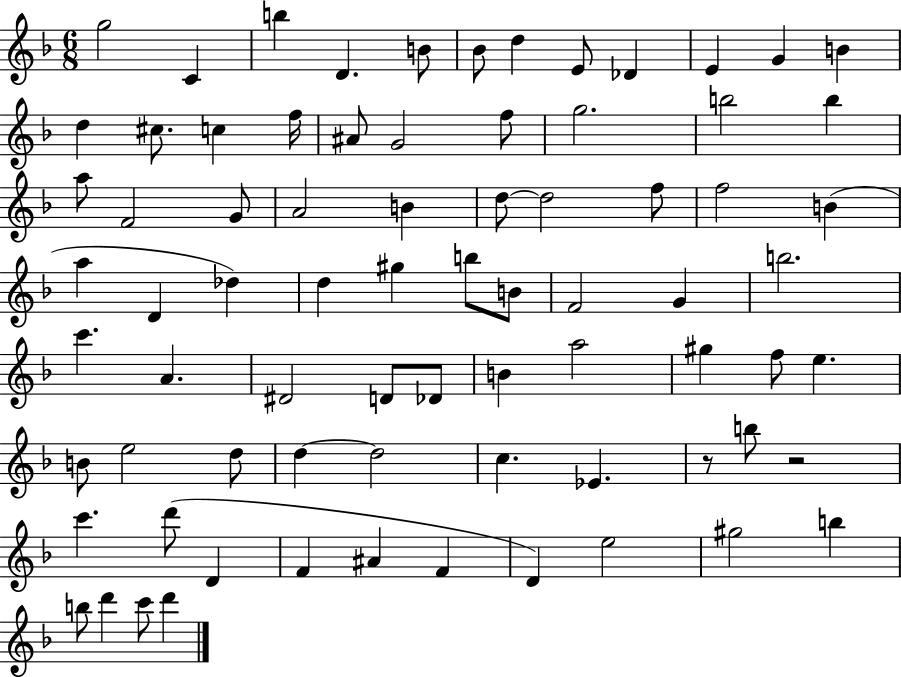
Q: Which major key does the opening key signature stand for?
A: F major